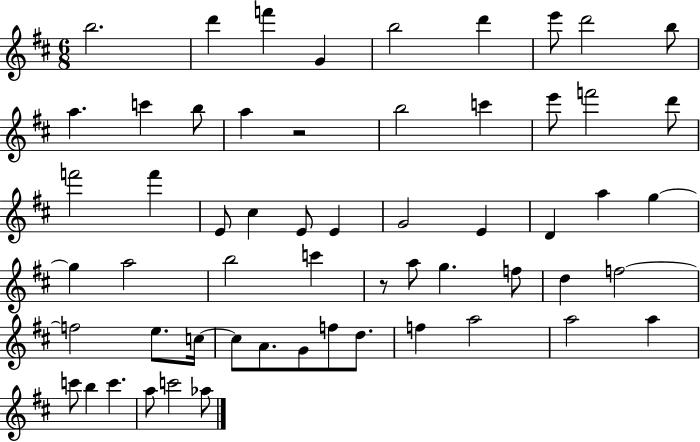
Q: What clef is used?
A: treble